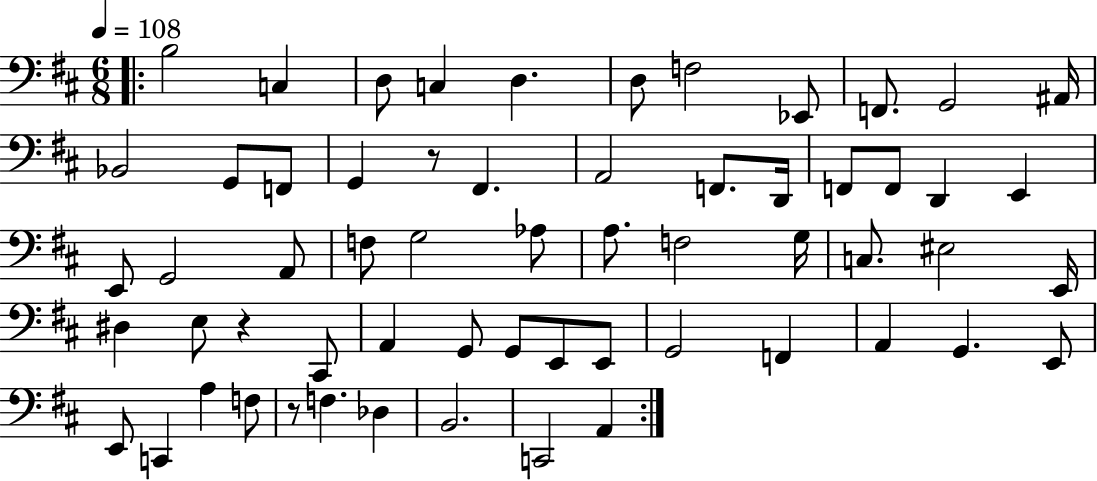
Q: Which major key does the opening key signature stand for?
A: D major